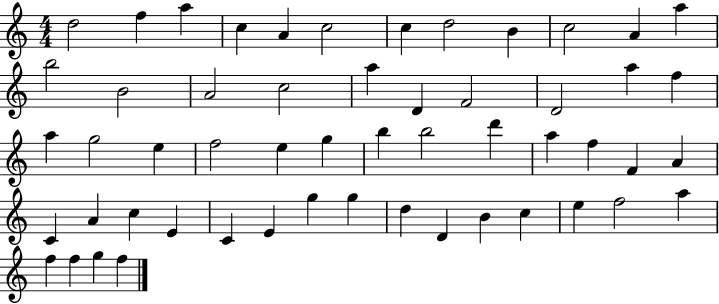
{
  \clef treble
  \numericTimeSignature
  \time 4/4
  \key c \major
  d''2 f''4 a''4 | c''4 a'4 c''2 | c''4 d''2 b'4 | c''2 a'4 a''4 | \break b''2 b'2 | a'2 c''2 | a''4 d'4 f'2 | d'2 a''4 f''4 | \break a''4 g''2 e''4 | f''2 e''4 g''4 | b''4 b''2 d'''4 | a''4 f''4 f'4 a'4 | \break c'4 a'4 c''4 e'4 | c'4 e'4 g''4 g''4 | d''4 d'4 b'4 c''4 | e''4 f''2 a''4 | \break f''4 f''4 g''4 f''4 | \bar "|."
}